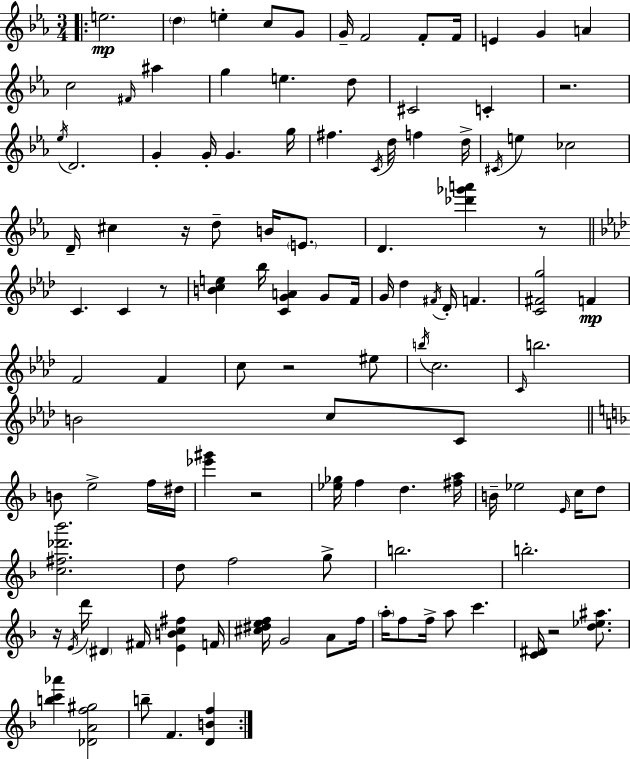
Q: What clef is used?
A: treble